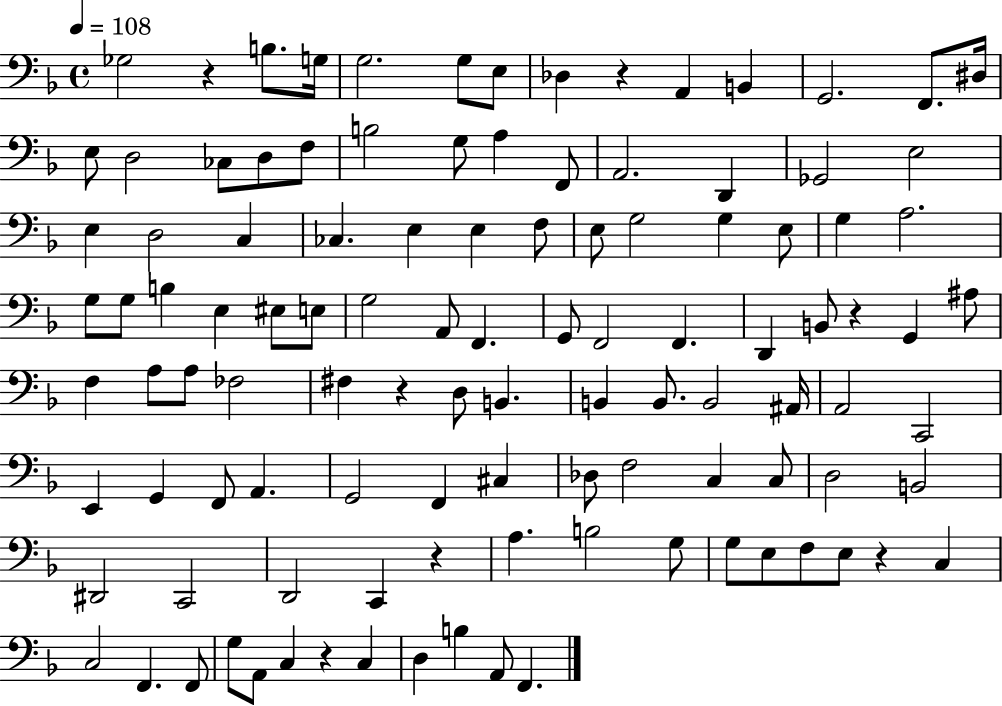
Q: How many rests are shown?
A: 7